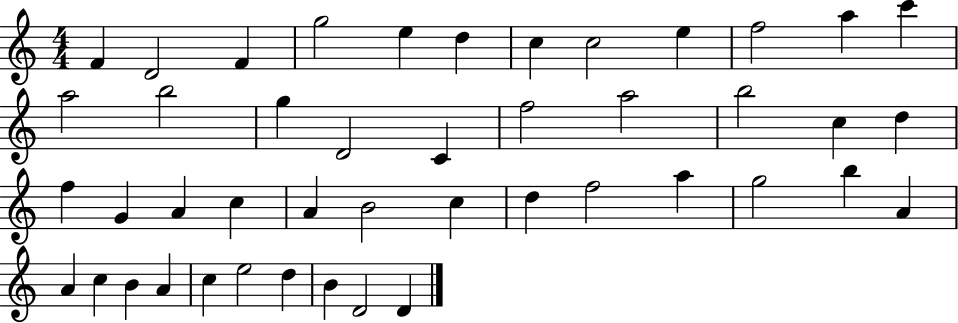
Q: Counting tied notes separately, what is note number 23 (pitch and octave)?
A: F5